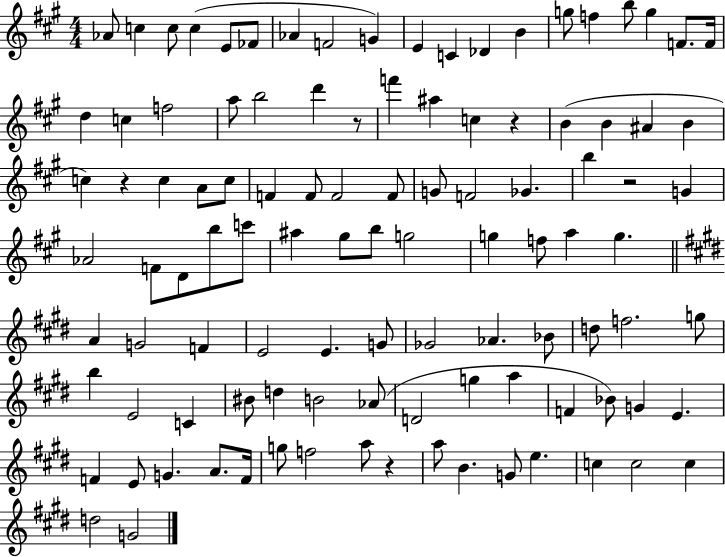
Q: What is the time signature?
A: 4/4